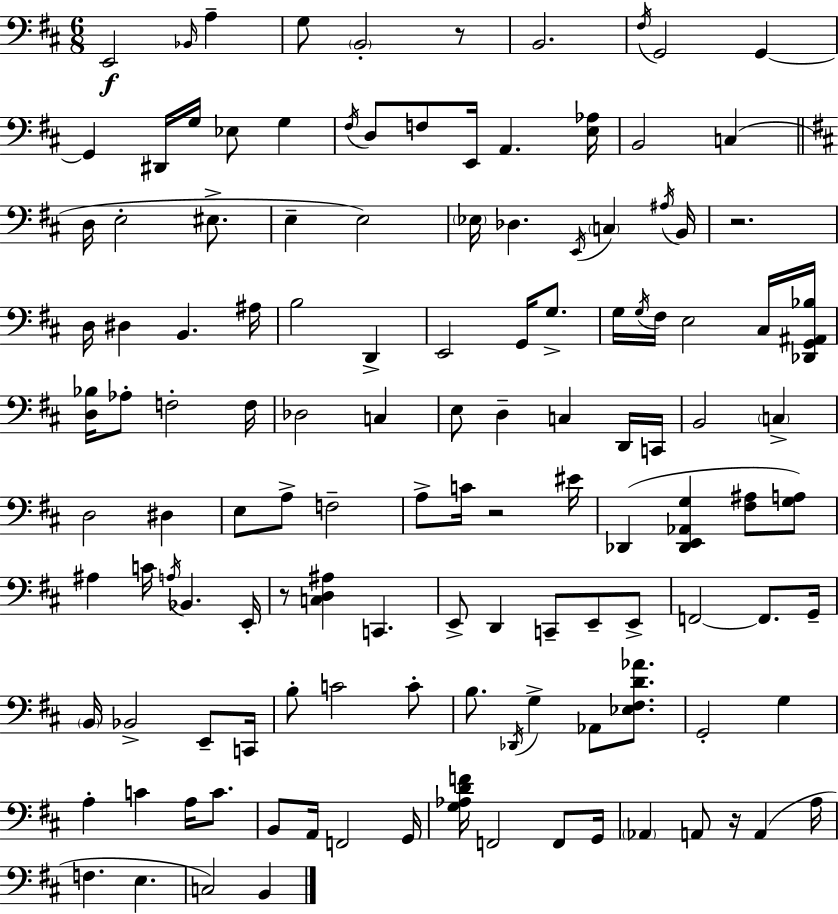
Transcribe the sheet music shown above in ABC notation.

X:1
T:
M:6/8
L:1/8
K:D clef=bass
!f!E,,4 {_B,,/2} !tenuto!A,2 | G, .B,,4 z | B,,6 | {/F,/2} G,,4 G,,2- |
G,,2 ^D,,/2 G,/2 _E, G,2 | {/F,/2} D, =F, E,,/2 A,,3 [E,_A,]/2 | B,,4 (=C,2 ||
K:D clef=bass
D,/2 .E,4 !accent!^E,3/2 | !tenuto!E,2 E,4) | _E,/2 _D,3 {/=E,,/2} =C,2 {/^A,/2} B,,/2 | z6 |
D,/2 ^D,2 B,,3 ^A,/2 | B,4 !accent!D,,2 | E,,4 G,,/2 !accent!G,3/2 | G,/2 {/G,/2} F,/2 E,4 C,/2 [_D,,G,,^A,,_B,]/2 |
[D,_B,]/2 ._A, .=F,4 =F,/2 | _D,4 =C,2 | E, !tenuto!D,2 =C,2 D,,/2 =C,,/2 | B,,4 !accent!=C,2 |
D,4 ^D,2 | E, !accent!A, !tenuto!=F,4 | !accent!A, =C/2 z4 ^E/2 | (_D,,2 [_D,,E,,_A,,G,]2 [F,^A,] [G,=A,]) |
^A,2 =C/2 {/=A,/2} _B,,3 .E,,/2 | z [=C,D,^A,]2 =C,,3 | !accent!E,, D,,2 !tenuto!=C,, !tenuto!E,, !accent!E,, | =F,,4- =F,,3/2 !tenuto!G,,/2 |
B,,/2 !accent!_B,,4 !tenuto!E,, =C,,/2 | .B, =C4 .=C | B,3/2 {/_D,,/2} !accent!G,2 _A,, [_E,F,=D_A]3/2 | .G,,4 G,2 |
.A,2 =C2 A,/2 =C3/2 | B,, A,,/2 =F,,4 G,,/2 | [G,_A,D=F]/2 =F,,4 =F,, G,,/2 | _A,,2 =A,, z/2 (=A,,2 =A,/2 |
=F,3 E,3 | =C,4) B,,2 |]